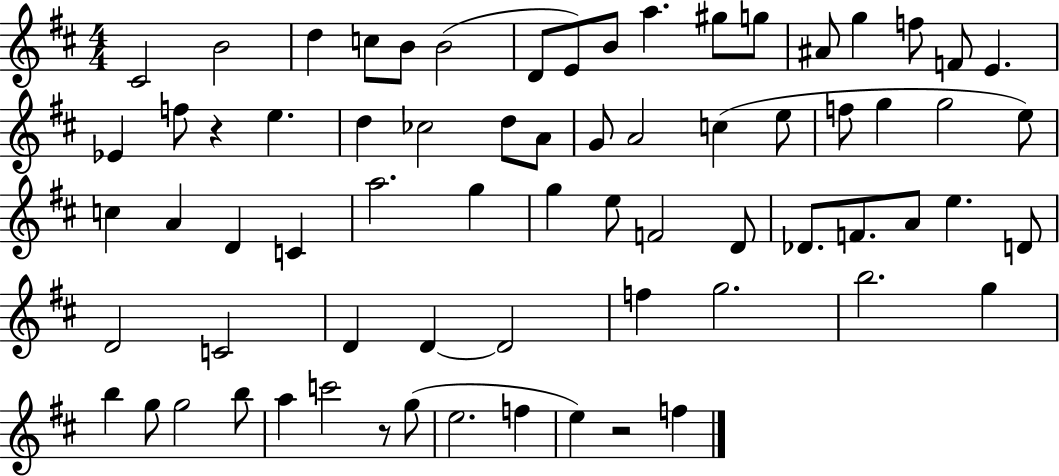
{
  \clef treble
  \numericTimeSignature
  \time 4/4
  \key d \major
  cis'2 b'2 | d''4 c''8 b'8 b'2( | d'8 e'8) b'8 a''4. gis''8 g''8 | ais'8 g''4 f''8 f'8 e'4. | \break ees'4 f''8 r4 e''4. | d''4 ces''2 d''8 a'8 | g'8 a'2 c''4( e''8 | f''8 g''4 g''2 e''8) | \break c''4 a'4 d'4 c'4 | a''2. g''4 | g''4 e''8 f'2 d'8 | des'8. f'8. a'8 e''4. d'8 | \break d'2 c'2 | d'4 d'4~ d'2 | f''4 g''2. | b''2. g''4 | \break b''4 g''8 g''2 b''8 | a''4 c'''2 r8 g''8( | e''2. f''4 | e''4) r2 f''4 | \break \bar "|."
}